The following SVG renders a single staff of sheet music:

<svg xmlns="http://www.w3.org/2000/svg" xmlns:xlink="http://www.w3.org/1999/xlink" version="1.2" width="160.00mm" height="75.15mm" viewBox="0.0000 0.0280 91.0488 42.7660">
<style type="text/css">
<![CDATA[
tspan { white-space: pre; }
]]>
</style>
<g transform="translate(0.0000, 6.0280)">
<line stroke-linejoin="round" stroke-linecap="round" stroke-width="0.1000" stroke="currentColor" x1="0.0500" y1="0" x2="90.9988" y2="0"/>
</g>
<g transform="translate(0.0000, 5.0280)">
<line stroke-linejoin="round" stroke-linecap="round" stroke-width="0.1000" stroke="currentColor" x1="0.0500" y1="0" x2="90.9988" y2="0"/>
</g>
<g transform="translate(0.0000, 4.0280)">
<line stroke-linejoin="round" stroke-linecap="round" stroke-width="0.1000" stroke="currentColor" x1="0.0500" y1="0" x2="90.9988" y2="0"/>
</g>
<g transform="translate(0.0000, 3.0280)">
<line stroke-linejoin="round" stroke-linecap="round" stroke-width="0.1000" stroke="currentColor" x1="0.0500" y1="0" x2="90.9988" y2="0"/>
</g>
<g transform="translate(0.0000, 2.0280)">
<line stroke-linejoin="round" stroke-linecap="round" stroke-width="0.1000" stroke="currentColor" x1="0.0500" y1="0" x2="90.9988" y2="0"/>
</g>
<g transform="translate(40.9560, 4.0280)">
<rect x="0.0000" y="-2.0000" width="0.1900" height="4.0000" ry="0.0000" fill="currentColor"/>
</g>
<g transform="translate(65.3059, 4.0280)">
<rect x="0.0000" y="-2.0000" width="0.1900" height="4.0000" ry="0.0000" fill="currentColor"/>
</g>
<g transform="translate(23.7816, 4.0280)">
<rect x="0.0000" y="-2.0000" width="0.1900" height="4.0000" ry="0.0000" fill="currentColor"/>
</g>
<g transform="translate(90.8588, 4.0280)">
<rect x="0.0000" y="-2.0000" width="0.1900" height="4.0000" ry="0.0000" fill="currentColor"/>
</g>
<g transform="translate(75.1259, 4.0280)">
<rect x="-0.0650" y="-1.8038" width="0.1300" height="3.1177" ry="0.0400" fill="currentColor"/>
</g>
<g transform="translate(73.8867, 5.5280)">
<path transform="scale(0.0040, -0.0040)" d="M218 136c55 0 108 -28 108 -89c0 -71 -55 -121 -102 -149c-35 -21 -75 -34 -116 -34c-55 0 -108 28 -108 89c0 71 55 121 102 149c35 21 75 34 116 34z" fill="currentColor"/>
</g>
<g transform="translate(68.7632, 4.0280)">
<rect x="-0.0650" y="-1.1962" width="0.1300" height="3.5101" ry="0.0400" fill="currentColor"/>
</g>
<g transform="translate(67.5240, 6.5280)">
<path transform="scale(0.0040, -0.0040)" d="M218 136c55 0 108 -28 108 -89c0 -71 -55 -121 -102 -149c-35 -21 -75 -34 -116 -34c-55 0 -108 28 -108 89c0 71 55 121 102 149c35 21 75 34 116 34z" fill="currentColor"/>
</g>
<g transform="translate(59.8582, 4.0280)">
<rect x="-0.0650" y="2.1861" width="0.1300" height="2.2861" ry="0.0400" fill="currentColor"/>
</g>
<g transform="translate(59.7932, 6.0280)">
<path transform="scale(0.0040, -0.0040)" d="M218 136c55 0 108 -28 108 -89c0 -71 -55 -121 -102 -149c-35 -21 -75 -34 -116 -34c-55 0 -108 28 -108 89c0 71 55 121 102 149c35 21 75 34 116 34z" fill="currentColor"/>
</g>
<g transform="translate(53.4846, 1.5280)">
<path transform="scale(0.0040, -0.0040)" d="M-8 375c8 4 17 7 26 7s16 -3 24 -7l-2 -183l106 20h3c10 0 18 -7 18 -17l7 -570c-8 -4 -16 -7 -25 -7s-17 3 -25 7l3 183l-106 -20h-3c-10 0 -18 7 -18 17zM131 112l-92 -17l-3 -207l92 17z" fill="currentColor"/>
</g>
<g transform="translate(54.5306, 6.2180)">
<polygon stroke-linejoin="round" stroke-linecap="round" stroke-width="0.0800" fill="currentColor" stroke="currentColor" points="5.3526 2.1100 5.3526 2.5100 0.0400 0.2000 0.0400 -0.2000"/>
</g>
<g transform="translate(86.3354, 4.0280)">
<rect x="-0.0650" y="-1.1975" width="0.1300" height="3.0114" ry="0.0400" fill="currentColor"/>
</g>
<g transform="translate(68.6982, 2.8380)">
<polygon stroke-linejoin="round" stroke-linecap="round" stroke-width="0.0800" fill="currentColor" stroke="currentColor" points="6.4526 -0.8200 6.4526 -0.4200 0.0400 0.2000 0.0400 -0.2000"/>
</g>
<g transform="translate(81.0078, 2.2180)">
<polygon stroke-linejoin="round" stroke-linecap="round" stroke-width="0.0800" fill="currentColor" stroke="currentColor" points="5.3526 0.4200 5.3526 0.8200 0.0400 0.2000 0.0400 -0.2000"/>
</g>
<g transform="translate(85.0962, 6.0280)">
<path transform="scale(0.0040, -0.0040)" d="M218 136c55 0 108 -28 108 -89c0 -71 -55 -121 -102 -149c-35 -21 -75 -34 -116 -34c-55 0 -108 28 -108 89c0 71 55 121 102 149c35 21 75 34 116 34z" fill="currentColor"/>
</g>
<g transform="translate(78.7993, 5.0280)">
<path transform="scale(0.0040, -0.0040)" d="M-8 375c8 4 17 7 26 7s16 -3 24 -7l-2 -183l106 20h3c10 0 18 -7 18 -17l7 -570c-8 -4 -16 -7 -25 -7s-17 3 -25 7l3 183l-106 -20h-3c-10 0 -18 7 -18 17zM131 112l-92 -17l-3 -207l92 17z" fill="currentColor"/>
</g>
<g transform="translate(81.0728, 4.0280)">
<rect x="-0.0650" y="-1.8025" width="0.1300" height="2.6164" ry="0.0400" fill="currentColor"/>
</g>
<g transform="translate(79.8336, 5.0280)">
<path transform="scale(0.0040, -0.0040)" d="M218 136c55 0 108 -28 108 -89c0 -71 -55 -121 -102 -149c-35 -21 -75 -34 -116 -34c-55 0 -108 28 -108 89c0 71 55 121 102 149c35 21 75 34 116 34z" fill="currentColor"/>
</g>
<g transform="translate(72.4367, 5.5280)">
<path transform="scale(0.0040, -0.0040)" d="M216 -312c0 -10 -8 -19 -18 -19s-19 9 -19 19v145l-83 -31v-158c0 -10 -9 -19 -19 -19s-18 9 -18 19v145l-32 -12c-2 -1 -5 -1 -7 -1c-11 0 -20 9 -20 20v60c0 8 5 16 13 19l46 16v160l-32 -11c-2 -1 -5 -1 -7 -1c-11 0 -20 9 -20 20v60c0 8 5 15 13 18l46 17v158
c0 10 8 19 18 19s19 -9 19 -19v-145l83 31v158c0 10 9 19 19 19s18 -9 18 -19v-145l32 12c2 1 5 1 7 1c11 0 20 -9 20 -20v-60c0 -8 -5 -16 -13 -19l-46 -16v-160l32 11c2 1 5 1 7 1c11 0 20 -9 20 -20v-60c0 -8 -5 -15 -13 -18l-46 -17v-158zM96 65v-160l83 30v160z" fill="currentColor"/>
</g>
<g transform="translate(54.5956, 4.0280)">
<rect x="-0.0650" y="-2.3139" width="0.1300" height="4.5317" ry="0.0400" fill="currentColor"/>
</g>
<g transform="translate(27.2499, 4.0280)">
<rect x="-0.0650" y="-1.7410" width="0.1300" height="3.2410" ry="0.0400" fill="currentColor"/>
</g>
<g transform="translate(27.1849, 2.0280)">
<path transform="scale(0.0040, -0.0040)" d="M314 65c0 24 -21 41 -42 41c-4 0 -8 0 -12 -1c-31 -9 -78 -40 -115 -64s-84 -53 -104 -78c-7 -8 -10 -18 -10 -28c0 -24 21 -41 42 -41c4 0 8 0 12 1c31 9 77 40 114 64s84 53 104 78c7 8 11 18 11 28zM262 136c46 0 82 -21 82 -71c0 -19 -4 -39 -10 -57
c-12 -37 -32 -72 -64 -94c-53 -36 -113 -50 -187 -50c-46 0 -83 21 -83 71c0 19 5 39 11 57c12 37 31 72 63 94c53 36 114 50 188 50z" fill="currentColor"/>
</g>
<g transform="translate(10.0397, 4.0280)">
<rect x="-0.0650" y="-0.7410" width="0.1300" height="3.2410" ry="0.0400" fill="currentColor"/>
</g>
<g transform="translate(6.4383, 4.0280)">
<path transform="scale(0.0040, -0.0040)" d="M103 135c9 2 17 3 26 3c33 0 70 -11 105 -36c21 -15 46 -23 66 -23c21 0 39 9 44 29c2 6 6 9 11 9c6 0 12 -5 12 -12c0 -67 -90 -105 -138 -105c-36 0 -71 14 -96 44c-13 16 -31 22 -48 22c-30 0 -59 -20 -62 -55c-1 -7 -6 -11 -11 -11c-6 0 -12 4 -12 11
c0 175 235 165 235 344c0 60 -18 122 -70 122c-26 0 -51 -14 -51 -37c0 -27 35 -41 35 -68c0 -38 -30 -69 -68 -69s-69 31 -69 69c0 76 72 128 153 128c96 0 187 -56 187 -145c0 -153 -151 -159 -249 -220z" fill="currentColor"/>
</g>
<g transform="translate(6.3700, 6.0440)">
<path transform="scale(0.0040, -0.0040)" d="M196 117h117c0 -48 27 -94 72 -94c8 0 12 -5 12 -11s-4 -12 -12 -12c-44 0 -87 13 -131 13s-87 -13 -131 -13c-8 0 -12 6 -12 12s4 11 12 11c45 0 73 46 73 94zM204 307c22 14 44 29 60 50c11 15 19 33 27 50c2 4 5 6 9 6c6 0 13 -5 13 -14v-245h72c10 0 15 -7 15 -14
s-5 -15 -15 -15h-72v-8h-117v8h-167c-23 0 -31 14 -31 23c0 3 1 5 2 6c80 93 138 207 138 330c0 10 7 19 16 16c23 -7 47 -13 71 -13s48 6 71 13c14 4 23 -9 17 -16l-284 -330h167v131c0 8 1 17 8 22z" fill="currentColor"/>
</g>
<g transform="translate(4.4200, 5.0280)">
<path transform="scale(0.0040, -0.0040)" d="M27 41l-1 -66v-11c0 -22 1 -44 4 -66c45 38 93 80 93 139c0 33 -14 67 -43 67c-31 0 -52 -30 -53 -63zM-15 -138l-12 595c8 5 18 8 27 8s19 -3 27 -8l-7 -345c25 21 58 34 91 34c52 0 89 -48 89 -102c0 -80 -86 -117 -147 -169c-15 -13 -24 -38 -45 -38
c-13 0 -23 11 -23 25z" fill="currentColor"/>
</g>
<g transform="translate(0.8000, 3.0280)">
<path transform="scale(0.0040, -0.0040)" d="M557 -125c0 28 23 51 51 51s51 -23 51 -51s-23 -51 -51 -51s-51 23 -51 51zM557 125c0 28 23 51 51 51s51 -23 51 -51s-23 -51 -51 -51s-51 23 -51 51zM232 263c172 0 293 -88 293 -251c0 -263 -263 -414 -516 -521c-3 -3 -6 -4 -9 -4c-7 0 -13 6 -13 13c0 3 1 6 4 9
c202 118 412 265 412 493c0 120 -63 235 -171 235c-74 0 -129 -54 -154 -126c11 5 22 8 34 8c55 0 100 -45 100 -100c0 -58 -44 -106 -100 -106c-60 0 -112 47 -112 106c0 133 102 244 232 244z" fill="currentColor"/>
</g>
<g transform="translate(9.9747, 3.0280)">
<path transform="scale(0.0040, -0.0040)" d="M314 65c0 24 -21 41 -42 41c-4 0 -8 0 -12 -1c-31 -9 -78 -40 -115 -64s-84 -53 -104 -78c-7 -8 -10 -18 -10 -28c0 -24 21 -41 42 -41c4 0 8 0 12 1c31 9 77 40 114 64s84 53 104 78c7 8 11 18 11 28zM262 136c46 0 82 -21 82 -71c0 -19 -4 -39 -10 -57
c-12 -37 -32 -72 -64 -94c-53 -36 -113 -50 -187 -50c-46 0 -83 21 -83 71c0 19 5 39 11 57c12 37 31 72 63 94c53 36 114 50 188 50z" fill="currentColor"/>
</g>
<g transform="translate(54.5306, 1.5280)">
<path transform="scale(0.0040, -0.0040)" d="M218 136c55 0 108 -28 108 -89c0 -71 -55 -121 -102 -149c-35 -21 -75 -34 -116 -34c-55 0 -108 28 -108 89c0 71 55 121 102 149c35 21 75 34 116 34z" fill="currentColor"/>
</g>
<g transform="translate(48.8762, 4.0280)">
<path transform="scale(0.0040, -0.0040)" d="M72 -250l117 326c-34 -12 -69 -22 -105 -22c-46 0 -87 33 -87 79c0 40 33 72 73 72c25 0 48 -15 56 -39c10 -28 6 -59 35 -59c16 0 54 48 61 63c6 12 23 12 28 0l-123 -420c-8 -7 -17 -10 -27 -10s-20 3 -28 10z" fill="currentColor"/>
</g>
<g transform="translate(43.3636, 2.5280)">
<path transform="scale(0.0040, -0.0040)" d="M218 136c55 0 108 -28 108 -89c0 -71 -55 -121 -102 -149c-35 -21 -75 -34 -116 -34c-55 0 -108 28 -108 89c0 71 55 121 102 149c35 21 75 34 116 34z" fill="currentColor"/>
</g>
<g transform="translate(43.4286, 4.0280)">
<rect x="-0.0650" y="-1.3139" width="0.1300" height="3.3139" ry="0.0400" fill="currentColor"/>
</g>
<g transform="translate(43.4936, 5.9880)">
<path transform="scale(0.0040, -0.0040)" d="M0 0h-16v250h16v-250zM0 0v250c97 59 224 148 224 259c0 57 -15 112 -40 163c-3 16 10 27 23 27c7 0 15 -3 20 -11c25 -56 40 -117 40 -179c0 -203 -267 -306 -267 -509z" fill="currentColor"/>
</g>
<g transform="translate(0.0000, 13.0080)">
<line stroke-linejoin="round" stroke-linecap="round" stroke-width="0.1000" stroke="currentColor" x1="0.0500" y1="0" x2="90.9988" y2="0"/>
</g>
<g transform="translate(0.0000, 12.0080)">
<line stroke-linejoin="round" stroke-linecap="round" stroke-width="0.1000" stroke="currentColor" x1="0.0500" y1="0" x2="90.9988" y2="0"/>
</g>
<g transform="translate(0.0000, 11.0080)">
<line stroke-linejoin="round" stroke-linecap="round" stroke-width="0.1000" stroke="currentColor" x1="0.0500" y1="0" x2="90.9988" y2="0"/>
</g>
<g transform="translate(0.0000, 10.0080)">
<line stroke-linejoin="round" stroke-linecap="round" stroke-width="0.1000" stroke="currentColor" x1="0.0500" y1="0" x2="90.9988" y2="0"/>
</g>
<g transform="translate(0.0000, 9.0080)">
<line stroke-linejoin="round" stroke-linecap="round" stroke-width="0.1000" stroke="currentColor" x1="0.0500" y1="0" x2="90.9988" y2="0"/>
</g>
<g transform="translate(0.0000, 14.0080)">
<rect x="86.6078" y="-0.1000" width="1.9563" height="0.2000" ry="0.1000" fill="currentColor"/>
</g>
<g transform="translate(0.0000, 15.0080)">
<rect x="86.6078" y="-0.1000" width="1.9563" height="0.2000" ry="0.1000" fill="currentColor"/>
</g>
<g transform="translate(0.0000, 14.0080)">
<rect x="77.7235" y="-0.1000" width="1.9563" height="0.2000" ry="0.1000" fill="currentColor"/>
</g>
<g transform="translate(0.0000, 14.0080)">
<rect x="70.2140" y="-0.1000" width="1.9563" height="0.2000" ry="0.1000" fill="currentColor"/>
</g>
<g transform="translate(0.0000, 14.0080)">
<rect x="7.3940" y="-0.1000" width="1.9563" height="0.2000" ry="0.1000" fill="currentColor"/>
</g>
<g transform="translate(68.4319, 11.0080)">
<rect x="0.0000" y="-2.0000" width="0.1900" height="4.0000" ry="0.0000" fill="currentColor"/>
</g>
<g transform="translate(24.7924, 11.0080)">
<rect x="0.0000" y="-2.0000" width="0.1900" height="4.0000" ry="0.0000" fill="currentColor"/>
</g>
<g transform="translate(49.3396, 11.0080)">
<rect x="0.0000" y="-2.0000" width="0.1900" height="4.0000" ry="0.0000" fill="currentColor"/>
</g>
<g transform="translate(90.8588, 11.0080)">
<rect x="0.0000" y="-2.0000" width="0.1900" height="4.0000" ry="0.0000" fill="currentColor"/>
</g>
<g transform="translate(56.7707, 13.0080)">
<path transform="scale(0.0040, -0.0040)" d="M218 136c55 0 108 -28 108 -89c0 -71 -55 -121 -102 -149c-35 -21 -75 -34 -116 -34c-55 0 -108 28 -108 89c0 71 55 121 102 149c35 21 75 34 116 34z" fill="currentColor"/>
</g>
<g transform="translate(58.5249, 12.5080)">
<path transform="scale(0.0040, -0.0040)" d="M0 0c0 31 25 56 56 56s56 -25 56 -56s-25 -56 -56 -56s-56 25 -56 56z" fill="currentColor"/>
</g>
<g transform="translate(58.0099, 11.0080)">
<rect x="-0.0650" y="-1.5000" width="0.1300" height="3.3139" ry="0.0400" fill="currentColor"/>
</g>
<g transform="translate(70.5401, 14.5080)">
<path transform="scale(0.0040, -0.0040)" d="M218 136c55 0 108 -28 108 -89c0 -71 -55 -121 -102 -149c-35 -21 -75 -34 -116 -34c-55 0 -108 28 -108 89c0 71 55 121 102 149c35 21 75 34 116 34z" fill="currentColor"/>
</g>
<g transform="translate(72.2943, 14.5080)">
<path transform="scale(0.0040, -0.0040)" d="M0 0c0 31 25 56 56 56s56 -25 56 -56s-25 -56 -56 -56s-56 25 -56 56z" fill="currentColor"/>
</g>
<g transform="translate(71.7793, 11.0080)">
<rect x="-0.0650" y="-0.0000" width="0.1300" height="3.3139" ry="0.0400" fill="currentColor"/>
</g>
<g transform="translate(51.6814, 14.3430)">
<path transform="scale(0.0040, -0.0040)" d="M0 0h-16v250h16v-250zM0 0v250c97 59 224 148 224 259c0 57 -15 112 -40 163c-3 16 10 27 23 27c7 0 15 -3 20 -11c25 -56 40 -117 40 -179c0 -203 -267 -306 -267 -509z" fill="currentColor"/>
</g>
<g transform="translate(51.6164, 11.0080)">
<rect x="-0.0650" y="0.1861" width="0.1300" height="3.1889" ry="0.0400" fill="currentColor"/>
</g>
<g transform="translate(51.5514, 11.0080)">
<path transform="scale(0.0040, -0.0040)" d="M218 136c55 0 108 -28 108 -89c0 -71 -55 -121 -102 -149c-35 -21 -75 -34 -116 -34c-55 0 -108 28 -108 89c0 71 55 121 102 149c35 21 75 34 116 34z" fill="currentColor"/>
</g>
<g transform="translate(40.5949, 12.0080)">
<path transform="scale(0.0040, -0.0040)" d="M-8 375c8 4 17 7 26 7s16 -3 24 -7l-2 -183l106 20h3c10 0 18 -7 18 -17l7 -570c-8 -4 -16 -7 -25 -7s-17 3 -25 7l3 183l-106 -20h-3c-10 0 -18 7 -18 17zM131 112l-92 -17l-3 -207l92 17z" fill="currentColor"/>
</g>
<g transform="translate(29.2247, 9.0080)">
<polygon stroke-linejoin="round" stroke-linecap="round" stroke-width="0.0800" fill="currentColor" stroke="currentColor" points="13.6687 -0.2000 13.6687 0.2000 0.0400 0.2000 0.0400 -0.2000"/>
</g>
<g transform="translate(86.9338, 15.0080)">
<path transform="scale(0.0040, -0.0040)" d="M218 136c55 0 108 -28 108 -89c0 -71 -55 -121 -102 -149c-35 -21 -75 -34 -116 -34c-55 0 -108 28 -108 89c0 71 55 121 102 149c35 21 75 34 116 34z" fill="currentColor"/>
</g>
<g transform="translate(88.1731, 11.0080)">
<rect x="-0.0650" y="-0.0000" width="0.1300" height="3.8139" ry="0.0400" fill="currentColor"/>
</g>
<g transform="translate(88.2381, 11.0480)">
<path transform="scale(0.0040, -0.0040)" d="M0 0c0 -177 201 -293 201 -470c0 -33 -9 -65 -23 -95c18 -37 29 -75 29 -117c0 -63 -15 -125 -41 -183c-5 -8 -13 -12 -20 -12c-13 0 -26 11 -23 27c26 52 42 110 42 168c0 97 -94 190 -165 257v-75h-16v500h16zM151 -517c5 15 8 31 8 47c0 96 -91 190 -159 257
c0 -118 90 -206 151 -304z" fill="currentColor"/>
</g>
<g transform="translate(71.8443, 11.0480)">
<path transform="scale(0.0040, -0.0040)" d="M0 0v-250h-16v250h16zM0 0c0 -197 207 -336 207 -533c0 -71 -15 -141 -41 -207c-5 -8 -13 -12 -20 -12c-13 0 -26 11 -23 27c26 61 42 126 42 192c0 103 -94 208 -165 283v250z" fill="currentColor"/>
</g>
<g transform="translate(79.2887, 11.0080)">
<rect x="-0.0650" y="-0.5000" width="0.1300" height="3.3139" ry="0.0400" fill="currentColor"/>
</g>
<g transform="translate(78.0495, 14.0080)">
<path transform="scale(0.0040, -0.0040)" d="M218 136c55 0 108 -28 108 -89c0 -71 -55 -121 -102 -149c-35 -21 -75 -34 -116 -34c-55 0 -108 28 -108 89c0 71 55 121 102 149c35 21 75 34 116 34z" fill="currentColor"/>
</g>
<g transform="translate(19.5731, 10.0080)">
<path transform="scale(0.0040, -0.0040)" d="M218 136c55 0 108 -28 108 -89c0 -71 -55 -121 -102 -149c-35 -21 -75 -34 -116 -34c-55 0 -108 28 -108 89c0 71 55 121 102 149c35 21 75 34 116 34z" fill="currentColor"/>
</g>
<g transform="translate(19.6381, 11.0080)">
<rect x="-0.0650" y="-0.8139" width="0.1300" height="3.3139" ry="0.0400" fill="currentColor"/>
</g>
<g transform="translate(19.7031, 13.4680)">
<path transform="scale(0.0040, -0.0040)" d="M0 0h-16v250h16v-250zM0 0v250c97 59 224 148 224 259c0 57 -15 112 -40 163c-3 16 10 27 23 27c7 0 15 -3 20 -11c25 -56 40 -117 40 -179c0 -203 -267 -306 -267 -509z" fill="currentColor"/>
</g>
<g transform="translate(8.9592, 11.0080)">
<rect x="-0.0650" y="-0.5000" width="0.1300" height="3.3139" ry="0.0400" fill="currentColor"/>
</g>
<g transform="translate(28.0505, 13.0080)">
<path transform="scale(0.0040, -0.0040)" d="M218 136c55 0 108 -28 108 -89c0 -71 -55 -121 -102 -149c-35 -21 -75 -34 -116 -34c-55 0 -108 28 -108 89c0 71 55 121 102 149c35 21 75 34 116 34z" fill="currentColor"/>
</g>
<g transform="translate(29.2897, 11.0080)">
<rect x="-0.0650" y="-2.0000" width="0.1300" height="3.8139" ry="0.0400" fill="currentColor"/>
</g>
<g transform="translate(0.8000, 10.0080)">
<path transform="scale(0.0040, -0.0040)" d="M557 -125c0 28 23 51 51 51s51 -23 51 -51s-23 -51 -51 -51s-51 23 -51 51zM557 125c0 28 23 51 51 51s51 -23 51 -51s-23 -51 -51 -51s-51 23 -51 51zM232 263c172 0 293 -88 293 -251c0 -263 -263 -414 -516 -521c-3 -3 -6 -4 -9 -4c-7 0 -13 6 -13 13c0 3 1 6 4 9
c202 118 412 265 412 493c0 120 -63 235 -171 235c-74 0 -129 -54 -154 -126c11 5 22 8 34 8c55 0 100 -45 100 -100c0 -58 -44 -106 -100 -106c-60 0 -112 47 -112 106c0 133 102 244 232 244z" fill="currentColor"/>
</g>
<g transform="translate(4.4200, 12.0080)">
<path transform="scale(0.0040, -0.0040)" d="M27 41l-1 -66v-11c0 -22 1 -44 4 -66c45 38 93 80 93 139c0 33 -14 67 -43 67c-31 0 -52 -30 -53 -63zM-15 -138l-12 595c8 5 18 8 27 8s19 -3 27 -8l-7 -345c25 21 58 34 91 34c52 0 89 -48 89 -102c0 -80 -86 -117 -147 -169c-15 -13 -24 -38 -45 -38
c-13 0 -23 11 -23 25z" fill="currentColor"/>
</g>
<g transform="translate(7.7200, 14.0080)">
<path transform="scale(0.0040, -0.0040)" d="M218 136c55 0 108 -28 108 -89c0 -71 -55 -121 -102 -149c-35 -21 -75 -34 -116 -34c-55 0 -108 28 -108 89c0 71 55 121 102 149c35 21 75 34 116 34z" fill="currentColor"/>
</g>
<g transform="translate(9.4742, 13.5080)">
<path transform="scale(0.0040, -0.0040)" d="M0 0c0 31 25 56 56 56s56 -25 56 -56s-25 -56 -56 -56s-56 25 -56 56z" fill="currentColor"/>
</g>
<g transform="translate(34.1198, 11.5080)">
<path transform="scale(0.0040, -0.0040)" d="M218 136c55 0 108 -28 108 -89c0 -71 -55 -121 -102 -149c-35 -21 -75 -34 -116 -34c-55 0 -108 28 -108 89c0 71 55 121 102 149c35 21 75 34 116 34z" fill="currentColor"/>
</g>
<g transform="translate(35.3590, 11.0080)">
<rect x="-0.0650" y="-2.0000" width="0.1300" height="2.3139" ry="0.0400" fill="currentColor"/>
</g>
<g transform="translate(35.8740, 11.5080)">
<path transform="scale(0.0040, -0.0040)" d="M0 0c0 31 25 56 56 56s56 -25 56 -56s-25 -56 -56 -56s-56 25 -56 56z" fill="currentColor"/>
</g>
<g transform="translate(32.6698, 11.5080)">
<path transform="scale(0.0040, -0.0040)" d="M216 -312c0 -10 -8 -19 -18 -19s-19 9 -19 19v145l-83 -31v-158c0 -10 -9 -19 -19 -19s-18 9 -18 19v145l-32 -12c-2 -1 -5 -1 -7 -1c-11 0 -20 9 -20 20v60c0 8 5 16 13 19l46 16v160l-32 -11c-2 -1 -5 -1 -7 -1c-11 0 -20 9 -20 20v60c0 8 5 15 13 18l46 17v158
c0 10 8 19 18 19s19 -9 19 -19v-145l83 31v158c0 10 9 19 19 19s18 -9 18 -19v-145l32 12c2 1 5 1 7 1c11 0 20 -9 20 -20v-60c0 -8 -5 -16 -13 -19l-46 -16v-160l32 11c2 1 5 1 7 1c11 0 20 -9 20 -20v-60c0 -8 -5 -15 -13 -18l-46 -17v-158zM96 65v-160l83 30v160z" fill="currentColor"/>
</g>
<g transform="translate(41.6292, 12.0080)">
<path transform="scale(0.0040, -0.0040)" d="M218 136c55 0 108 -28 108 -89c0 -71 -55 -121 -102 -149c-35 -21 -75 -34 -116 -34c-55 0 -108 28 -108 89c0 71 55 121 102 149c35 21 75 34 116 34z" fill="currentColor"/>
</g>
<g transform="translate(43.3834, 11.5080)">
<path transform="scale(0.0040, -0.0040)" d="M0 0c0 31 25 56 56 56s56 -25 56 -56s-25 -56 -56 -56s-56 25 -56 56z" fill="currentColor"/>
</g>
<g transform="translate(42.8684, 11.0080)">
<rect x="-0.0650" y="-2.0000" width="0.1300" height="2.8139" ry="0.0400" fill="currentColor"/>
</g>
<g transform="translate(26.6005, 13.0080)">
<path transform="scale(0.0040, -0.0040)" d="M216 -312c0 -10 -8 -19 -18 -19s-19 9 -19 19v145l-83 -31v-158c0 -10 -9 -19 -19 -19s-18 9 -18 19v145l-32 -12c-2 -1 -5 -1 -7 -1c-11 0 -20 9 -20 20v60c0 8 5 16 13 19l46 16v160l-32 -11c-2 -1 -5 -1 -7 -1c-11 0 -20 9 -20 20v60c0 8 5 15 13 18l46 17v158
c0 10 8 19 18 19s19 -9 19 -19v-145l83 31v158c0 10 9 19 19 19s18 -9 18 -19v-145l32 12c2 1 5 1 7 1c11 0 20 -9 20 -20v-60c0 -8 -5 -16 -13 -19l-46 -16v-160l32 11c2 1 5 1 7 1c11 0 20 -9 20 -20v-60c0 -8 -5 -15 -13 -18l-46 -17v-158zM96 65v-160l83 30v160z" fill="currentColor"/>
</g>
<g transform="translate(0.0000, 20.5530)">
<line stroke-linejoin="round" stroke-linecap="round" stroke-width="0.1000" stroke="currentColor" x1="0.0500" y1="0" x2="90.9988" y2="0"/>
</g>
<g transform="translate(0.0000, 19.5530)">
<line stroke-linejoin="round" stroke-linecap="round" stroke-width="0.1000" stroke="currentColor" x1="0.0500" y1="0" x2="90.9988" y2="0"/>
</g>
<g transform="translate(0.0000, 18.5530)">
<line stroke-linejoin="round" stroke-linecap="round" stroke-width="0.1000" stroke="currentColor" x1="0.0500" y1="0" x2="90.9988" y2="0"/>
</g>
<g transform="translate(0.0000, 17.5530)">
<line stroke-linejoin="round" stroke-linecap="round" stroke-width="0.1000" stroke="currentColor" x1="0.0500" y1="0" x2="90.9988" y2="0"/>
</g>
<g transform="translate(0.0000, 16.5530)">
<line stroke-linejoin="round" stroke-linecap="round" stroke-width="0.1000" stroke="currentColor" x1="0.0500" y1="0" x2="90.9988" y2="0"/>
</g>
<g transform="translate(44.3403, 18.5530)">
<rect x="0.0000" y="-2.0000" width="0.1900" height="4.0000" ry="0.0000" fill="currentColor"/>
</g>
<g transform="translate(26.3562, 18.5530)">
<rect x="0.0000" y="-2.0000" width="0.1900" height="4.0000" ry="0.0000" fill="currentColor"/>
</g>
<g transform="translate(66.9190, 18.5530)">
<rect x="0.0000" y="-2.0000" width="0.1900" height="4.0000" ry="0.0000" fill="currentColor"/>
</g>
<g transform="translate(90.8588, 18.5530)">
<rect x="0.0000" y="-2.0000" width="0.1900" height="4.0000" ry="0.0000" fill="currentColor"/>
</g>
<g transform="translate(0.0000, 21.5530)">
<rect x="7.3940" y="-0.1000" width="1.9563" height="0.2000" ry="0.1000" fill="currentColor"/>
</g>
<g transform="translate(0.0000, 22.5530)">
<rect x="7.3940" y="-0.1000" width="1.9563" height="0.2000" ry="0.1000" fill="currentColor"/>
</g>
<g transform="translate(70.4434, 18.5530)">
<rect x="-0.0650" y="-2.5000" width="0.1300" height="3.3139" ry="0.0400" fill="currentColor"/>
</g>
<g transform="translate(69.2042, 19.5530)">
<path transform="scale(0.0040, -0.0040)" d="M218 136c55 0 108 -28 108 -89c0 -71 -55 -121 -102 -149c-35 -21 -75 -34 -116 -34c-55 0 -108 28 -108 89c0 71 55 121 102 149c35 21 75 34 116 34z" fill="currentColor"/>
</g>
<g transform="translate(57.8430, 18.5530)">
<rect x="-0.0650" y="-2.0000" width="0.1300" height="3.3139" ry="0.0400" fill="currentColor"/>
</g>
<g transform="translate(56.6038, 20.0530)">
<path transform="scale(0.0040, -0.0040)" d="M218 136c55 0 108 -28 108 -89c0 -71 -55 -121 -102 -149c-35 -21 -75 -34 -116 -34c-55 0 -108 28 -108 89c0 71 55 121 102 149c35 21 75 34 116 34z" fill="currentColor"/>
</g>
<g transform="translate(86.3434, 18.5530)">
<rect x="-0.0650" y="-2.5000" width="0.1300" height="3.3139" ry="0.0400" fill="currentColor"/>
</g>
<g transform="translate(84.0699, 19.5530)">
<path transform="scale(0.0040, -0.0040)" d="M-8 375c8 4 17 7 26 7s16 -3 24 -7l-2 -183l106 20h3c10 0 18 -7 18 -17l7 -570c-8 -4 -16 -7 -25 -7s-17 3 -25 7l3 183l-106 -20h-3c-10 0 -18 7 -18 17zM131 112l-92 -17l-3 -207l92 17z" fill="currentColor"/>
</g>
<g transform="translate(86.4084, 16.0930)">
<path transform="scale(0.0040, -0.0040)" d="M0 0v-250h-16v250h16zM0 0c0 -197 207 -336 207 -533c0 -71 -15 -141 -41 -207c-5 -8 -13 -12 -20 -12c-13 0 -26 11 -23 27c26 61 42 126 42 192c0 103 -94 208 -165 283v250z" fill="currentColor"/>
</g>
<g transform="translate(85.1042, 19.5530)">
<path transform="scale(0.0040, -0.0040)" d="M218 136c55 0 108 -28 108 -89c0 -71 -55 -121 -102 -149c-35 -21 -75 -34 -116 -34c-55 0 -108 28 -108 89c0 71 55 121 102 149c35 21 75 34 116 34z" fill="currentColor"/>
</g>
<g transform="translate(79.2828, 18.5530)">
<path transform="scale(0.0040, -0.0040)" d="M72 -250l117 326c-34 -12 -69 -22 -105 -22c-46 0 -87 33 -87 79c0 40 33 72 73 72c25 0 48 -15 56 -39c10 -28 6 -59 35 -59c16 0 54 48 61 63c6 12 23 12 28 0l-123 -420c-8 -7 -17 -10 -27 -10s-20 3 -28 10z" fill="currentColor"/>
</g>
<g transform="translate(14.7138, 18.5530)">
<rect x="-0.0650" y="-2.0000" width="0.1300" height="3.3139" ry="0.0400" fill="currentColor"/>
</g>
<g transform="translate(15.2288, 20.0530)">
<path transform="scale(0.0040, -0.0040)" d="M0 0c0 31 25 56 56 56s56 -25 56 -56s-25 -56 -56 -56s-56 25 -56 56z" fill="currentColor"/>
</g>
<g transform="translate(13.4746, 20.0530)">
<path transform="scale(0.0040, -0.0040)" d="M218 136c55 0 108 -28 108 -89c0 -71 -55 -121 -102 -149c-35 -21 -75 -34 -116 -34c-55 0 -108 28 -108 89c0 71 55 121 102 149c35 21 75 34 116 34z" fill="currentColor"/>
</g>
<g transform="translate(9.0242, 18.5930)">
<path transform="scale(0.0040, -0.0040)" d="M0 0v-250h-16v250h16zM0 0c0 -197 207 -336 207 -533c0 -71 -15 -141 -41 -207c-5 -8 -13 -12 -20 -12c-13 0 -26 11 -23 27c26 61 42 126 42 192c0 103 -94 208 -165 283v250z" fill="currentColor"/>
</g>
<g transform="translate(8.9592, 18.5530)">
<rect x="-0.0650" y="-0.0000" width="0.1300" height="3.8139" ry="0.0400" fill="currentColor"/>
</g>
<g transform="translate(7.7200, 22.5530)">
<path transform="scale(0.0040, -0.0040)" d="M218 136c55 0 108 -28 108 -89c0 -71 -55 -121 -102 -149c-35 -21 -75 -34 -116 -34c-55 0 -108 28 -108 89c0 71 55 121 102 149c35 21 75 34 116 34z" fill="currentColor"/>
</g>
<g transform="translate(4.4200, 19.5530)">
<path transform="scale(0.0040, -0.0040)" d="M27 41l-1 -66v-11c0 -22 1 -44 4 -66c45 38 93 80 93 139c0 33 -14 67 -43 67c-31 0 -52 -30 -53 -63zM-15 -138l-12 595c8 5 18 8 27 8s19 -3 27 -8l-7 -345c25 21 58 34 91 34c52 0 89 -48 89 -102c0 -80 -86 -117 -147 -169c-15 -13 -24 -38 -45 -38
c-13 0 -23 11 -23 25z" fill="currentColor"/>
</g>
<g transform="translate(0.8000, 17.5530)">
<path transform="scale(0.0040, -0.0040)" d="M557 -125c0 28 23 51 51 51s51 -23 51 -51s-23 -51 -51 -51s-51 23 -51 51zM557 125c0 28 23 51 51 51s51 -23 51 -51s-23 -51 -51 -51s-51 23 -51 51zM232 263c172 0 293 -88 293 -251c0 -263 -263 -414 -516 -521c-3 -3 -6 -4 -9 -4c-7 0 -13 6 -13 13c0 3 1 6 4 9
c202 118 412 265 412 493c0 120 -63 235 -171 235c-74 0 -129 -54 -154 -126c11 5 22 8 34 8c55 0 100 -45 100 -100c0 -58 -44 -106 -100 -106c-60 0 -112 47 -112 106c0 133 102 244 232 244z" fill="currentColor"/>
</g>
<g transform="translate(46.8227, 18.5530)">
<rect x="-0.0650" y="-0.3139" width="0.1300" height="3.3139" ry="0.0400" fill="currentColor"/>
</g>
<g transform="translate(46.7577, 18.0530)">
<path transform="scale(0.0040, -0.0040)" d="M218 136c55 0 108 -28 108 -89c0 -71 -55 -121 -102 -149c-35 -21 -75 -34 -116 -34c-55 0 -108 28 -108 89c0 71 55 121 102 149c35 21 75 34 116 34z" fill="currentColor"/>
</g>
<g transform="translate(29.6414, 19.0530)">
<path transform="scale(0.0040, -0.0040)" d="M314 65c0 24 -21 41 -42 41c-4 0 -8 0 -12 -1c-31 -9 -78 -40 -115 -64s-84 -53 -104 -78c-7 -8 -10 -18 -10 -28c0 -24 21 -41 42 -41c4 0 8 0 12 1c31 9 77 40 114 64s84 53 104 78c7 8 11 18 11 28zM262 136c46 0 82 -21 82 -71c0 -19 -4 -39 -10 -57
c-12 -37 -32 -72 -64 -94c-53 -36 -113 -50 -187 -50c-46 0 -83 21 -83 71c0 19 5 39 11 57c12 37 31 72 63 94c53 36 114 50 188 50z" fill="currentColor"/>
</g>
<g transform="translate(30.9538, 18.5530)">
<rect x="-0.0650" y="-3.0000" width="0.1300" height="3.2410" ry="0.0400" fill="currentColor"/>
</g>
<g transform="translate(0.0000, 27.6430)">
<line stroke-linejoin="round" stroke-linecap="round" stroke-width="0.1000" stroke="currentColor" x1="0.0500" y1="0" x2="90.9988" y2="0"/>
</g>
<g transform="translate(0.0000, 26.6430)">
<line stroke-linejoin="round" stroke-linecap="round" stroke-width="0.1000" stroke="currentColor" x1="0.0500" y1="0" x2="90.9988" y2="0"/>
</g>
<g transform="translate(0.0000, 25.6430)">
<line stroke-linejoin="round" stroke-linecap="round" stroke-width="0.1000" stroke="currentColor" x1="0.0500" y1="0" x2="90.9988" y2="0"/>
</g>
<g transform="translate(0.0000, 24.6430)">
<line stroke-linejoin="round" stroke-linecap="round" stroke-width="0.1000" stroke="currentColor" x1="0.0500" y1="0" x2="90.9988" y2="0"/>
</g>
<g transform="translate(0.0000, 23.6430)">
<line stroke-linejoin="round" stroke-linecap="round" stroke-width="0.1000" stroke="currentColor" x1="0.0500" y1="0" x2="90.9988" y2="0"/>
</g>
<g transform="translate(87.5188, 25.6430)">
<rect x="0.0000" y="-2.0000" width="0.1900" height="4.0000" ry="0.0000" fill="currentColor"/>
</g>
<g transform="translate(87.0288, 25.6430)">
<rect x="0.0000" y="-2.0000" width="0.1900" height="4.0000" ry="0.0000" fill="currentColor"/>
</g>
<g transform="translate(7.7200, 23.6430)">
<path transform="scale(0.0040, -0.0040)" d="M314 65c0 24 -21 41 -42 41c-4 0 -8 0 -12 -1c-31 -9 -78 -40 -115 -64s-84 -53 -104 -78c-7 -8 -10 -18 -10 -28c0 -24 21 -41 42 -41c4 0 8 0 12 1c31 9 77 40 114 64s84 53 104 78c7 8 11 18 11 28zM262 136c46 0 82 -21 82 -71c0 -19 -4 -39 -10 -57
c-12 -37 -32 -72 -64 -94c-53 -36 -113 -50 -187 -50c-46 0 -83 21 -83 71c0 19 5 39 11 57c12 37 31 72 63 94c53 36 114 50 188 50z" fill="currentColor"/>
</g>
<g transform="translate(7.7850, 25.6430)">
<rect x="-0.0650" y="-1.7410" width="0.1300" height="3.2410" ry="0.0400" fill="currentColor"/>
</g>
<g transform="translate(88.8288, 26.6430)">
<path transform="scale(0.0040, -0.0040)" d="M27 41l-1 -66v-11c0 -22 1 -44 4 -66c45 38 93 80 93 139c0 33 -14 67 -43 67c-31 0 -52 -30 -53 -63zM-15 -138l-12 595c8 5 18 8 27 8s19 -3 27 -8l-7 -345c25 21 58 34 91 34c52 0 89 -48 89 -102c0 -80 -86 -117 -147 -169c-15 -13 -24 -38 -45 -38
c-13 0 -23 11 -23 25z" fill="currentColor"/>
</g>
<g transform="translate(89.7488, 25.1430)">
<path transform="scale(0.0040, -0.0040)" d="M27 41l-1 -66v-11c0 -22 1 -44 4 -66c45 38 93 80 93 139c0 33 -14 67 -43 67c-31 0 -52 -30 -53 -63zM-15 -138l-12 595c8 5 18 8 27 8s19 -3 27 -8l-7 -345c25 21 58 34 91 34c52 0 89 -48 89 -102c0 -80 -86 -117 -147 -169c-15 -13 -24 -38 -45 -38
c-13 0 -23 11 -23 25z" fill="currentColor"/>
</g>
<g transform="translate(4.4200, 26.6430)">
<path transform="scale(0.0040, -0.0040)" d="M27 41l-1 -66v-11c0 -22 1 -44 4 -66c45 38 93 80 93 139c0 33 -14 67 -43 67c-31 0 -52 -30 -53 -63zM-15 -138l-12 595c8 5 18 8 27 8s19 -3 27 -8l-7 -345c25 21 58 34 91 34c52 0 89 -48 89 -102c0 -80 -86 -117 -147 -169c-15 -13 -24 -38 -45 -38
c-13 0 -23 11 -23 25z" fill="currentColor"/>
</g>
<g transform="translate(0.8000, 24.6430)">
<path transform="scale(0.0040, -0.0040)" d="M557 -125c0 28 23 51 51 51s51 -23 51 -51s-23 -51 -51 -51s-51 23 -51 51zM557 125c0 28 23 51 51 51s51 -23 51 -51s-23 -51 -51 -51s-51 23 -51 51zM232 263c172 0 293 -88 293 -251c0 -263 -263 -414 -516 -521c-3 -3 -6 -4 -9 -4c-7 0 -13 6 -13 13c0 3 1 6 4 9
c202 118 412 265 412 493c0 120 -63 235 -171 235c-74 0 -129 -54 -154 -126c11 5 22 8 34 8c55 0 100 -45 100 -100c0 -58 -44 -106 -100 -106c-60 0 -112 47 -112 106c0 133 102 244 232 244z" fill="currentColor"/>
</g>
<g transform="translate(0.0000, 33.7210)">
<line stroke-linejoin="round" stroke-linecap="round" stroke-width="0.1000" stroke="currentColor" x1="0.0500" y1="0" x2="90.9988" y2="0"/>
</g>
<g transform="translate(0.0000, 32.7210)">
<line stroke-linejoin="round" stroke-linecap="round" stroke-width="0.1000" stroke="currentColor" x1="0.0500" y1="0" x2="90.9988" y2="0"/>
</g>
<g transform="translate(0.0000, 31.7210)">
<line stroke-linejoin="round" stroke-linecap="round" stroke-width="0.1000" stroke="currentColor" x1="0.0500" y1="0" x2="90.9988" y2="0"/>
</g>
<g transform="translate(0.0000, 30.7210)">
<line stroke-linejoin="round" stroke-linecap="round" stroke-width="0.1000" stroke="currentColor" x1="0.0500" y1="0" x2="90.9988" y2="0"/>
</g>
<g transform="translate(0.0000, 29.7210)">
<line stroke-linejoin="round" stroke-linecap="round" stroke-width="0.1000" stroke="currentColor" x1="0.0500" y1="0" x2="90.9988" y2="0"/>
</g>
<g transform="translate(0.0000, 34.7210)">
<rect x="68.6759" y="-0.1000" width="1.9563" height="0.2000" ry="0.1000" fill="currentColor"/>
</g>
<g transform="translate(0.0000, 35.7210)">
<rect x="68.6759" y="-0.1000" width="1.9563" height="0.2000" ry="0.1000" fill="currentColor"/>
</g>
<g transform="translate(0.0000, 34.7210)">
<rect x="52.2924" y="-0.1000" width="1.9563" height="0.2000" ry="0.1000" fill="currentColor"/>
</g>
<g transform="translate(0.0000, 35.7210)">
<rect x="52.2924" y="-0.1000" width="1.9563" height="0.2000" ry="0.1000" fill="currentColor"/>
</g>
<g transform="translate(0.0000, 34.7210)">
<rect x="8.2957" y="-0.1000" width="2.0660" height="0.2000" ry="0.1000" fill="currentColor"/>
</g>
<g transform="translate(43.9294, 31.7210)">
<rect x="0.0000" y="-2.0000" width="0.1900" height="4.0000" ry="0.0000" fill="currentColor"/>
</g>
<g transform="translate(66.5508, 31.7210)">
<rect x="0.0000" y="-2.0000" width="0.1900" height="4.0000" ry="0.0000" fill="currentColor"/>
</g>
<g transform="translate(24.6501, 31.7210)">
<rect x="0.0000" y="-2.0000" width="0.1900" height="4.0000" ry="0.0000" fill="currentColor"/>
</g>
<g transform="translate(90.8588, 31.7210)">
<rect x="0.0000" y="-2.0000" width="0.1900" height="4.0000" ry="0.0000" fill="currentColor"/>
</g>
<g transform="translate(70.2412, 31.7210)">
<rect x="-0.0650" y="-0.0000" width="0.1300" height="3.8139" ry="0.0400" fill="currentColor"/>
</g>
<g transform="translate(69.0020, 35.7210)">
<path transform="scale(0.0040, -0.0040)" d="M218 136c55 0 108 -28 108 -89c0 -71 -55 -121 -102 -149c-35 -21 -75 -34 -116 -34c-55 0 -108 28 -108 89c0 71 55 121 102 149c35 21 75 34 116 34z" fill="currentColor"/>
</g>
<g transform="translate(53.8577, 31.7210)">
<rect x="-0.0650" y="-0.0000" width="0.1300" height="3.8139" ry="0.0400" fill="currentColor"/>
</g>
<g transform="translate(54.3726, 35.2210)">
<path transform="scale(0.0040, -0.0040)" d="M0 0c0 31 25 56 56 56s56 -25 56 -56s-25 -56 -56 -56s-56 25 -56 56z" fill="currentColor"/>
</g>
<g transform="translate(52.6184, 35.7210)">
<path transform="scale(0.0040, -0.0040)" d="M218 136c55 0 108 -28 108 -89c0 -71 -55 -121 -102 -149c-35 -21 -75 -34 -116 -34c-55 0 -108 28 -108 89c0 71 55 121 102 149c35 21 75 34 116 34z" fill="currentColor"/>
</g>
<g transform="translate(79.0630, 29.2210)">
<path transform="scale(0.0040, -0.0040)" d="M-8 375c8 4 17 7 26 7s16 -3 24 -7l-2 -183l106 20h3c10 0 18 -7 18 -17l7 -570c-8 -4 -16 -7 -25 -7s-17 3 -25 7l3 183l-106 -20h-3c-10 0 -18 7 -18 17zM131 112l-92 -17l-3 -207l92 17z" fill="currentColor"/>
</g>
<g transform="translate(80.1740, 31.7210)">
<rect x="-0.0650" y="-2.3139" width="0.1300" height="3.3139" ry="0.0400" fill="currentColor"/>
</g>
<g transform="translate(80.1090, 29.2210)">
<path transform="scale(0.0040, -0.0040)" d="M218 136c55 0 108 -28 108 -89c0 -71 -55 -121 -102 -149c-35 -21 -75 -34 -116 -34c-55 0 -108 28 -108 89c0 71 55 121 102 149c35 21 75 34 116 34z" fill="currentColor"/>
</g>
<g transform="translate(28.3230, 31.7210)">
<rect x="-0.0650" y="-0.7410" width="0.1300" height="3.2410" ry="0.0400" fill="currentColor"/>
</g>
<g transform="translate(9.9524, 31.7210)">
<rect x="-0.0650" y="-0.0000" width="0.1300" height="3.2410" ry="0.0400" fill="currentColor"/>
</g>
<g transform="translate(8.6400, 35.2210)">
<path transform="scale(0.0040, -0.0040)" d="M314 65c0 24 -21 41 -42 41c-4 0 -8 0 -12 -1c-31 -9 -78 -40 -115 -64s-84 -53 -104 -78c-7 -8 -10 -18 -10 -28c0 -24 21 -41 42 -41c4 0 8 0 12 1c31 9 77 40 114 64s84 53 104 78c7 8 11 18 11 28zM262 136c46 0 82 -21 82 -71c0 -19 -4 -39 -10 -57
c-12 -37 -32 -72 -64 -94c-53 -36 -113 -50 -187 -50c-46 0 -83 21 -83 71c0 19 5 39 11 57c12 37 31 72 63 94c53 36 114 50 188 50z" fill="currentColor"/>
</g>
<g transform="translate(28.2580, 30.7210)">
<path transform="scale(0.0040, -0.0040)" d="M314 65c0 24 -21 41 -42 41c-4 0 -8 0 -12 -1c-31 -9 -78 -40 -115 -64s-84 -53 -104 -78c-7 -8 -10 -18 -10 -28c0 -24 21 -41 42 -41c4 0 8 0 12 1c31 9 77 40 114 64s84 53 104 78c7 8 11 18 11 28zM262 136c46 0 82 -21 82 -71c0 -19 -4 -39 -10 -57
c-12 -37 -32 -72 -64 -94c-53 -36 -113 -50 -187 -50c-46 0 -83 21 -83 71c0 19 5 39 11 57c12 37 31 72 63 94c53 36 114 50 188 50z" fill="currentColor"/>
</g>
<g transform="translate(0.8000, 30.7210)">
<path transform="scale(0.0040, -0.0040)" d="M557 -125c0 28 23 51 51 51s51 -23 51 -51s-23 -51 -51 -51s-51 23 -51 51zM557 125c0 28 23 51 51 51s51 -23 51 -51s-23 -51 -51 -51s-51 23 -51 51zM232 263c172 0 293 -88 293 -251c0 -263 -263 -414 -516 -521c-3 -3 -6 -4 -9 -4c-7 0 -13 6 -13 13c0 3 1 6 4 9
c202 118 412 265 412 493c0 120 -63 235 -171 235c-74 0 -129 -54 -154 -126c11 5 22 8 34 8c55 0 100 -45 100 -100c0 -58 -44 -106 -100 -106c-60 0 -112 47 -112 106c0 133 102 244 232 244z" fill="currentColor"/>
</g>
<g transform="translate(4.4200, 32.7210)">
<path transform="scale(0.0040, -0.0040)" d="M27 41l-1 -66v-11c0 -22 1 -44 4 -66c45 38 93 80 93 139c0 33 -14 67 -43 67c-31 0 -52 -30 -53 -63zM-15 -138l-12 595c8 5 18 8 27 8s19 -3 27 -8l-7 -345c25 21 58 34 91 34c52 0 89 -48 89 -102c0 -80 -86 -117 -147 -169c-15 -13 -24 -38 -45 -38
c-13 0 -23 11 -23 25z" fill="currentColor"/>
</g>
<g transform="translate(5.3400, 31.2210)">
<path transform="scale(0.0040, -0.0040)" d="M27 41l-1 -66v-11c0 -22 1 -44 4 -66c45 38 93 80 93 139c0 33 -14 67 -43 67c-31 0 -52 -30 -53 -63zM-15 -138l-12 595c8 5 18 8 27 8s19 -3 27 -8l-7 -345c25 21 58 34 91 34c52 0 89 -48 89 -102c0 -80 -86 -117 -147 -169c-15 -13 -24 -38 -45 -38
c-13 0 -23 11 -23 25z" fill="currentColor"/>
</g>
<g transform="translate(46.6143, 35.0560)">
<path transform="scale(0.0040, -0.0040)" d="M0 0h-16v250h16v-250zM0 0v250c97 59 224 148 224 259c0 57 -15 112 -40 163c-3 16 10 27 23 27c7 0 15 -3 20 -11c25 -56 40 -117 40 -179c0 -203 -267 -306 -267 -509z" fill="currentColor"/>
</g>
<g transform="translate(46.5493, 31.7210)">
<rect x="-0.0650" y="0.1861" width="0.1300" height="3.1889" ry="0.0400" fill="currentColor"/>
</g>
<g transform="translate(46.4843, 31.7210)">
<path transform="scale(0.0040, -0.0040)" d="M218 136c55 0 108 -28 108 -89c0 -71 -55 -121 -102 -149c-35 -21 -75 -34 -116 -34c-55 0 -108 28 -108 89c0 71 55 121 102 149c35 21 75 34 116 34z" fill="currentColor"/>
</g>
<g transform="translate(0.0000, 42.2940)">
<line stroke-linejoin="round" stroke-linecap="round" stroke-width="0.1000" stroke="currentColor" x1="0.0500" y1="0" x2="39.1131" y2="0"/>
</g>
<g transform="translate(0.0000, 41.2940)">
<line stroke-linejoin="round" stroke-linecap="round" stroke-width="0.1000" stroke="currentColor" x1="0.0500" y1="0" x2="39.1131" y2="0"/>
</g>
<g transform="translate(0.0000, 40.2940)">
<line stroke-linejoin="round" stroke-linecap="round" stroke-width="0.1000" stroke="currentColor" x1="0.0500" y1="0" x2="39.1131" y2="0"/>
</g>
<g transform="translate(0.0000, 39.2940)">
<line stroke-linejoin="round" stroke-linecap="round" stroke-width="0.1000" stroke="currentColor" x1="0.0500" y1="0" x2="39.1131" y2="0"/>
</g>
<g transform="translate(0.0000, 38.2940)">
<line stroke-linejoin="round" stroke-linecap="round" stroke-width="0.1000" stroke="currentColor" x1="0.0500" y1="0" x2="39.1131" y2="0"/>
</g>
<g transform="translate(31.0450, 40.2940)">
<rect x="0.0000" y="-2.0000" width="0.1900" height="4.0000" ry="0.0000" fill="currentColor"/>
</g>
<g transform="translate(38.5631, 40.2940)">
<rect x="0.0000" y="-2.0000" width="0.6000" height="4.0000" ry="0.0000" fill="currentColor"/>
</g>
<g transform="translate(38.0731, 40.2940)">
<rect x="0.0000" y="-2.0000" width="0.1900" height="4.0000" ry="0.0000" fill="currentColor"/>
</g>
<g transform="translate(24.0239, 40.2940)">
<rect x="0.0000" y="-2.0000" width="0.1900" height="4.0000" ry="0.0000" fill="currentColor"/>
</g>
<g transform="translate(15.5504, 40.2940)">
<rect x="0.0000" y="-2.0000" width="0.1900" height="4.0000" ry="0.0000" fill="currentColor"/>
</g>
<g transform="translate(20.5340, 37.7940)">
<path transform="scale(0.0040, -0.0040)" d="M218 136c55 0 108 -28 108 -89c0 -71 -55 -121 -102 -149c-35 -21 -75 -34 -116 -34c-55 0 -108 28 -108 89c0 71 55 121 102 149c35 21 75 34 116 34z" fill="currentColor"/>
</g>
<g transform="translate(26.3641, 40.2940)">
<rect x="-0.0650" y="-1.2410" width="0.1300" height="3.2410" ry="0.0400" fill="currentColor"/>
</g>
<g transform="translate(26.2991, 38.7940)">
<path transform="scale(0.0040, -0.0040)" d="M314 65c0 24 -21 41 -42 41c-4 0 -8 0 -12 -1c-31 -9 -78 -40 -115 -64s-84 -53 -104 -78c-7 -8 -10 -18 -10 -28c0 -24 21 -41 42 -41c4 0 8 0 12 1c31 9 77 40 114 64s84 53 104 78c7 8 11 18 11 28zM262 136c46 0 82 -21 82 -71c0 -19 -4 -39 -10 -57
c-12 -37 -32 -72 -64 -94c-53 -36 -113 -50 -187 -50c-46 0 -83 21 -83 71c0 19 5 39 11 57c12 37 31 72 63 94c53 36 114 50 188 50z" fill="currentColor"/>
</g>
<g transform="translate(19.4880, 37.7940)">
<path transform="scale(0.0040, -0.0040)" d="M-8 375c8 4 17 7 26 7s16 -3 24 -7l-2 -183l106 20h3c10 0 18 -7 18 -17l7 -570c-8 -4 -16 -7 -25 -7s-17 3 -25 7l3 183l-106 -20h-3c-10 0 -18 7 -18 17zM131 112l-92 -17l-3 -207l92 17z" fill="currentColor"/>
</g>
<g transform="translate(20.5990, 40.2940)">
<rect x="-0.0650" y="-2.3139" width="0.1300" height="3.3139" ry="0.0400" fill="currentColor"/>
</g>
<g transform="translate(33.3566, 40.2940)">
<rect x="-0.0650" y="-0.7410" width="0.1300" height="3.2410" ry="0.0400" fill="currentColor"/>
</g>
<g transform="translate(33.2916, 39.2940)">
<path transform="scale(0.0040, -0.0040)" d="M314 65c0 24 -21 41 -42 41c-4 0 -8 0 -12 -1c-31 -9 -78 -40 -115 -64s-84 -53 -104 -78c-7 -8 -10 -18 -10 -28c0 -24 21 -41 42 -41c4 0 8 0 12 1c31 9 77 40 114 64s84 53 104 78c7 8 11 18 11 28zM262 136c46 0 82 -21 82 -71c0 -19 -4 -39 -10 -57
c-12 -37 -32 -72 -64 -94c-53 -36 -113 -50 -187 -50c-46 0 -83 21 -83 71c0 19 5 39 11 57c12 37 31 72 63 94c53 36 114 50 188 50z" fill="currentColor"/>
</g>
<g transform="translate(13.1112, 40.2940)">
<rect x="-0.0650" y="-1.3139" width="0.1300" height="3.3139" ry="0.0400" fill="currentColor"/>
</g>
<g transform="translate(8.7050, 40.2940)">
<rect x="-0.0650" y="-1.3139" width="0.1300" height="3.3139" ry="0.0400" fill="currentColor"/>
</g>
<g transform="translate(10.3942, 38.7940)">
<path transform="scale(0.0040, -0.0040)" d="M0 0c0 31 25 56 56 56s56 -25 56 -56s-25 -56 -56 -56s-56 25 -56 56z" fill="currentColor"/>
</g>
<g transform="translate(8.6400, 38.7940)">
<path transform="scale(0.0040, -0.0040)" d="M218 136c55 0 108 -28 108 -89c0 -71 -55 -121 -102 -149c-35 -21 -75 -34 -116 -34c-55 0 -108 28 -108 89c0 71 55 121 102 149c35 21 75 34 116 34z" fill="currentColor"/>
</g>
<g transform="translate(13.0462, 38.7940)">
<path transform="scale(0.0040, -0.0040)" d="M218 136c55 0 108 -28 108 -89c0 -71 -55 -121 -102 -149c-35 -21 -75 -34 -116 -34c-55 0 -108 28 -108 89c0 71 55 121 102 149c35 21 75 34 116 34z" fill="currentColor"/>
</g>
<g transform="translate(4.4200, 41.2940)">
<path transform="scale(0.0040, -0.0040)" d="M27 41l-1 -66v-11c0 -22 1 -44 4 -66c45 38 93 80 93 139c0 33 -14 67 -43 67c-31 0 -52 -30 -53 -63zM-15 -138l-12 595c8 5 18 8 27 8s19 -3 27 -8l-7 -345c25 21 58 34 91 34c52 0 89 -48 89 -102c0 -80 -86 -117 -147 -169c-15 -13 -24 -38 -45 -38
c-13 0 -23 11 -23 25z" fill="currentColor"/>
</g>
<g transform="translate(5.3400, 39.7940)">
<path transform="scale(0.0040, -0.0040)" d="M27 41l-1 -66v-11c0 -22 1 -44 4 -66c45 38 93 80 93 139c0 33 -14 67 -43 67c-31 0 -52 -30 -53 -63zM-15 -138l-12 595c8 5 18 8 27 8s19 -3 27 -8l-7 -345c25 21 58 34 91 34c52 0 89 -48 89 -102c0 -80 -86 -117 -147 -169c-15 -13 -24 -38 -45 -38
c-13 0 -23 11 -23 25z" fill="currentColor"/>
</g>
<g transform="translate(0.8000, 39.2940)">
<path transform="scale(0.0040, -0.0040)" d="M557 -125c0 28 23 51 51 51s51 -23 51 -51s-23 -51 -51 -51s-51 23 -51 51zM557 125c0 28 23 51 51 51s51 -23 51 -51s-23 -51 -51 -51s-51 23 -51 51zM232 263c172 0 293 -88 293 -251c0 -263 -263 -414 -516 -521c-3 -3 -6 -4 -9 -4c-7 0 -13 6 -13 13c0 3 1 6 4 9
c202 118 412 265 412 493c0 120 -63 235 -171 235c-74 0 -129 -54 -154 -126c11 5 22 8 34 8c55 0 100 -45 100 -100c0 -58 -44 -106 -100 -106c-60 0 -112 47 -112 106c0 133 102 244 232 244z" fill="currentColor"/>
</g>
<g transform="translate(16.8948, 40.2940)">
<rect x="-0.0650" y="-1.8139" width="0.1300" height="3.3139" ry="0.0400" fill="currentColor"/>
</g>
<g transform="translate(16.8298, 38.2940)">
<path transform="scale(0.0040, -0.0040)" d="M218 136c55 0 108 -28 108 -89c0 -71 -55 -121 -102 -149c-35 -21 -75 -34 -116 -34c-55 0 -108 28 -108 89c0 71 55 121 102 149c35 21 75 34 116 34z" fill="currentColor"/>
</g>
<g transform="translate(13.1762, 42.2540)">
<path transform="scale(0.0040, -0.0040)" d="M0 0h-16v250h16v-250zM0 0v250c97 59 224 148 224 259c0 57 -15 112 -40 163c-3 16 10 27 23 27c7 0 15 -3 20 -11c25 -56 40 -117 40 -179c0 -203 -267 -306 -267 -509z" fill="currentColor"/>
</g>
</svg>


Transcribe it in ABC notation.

X:1
T:
M:2/4
L:1/8
K:F clef=bass
F,4 | A,4 | G, z =B, G,, | F,, ^A,, =B,, G,, |
E,,3 F, | ^G,, ^C,3/2 =B,,3/2 | D, G,,3 | D,,3/2 E,,2 C,,/2 |
C,, A,,3 | C,4 | E,2 A,,2 | B,,2 z =B,, |
A,4 ||
K:Gm clef=bass
D,,4 | F,4 | D, C,,3 | C,,2 =B,2 |
G,3 G, | A,2 =B,2 | G,4 | F,4 |]